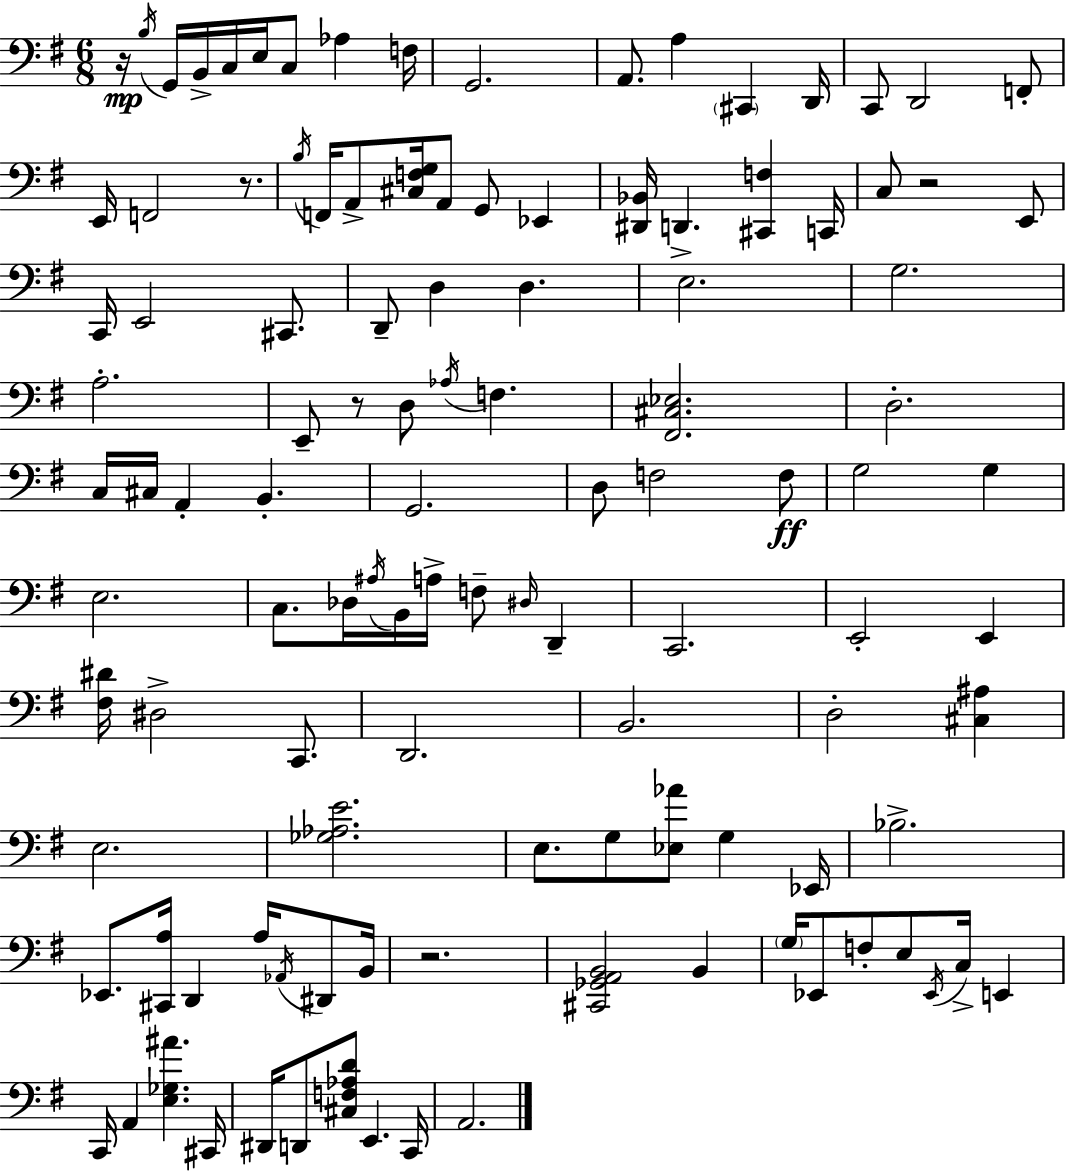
{
  \clef bass
  \numericTimeSignature
  \time 6/8
  \key g \major
  r16\mp \acciaccatura { b16 } g,16 b,16-> c16 e16 c8 aes4 f16 | g,2. | a,8. a4 \parenthesize cis,4 d,16 | c,8 d,2 f,8-. | \break e,16 f,2 r8. | \acciaccatura { b16 } f,16 a,8-> <cis f g>16 a,8 g,8 ees,4 | <dis, bes,>16 d,4.-> <cis, f>4 c,16 | c8 r2 e,8 | \break c,16 e,2 cis,8. | d,8-- d4 d4. | e2. | g2. | \break a2.-. | e,8-- r8 d8 \acciaccatura { aes16 } f4. | <fis, cis ees>2. | d2.-. | \break c16 cis16 a,4-. b,4.-. | g,2. | d8 f2 f8\ff | g2 g4 | \break e2. | c8. des16 \acciaccatura { ais16 } b,16 a16-> f8-- \grace { dis16 } d,4-- | c,2. | e,2-. e,4 | \break <fis dis'>16 dis2-> c,8. | d,2. | b,2. | d2-. <cis ais>4 | \break e2. | <ges aes e'>2. | e8. g8 <ees aes'>8 g4 ees,16 | bes2.-> | \break ees,8. <cis, a>16 d,4 a16 \acciaccatura { aes,16 } dis,8 b,16 | r2. | <cis, ges, a, b,>2 b,4 | \parenthesize g16 ees,8 f8-. e8 \acciaccatura { ees,16 } c16-> e,4 | \break c,16 a,4 <e ges ais'>4. cis,16 | dis,16 d,8 <cis f aes d'>8 e,4. c,16 | a,2. | \bar "|."
}